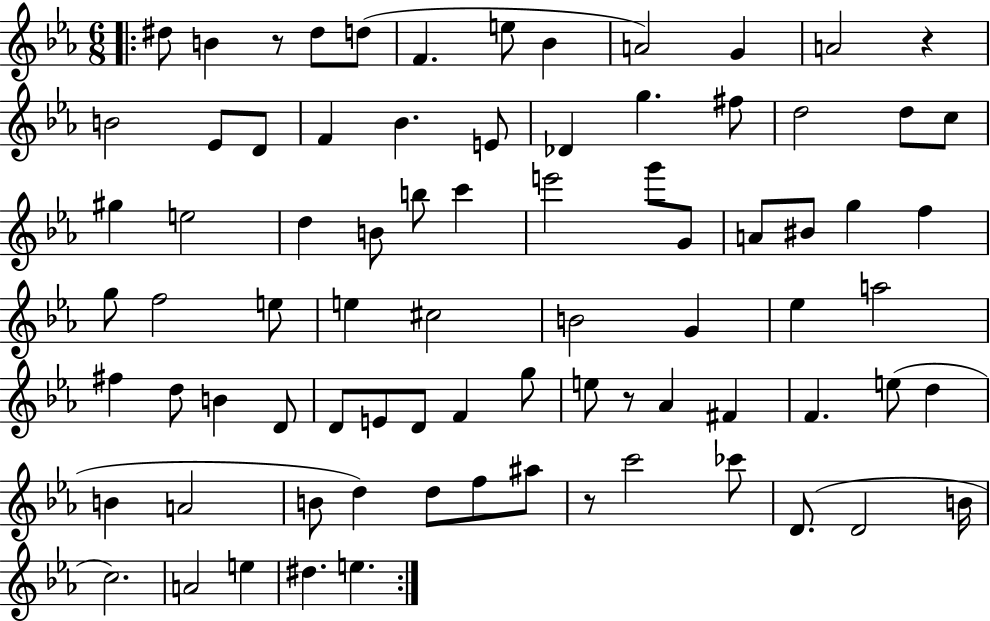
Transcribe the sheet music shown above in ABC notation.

X:1
T:
M:6/8
L:1/8
K:Eb
|: ^d =B2 z ^d (=d | F3 =e B2 | =A4) G2 | =A4 z2 |
=B4 E D | F2 B3 =E | _D2 g3 ^f | d4 d c |
^g2 =e4 | d2 =B =b c'2 | =e'4 g' G | =A ^B g2 f2 |
g f4 =e | =e2 ^c4 | =B4 G2 | e2 =a4 |
^f2 d =B2 D | D =E D F2 g | =e z A2 ^F2 | F3 (=e d2 |
=B2 =A4 | =B d2) d f ^a | z c'4 _c' | (D3/2 D4 =B/2 |
c6) | =A4 =e2 | ^d3 =e3 :|